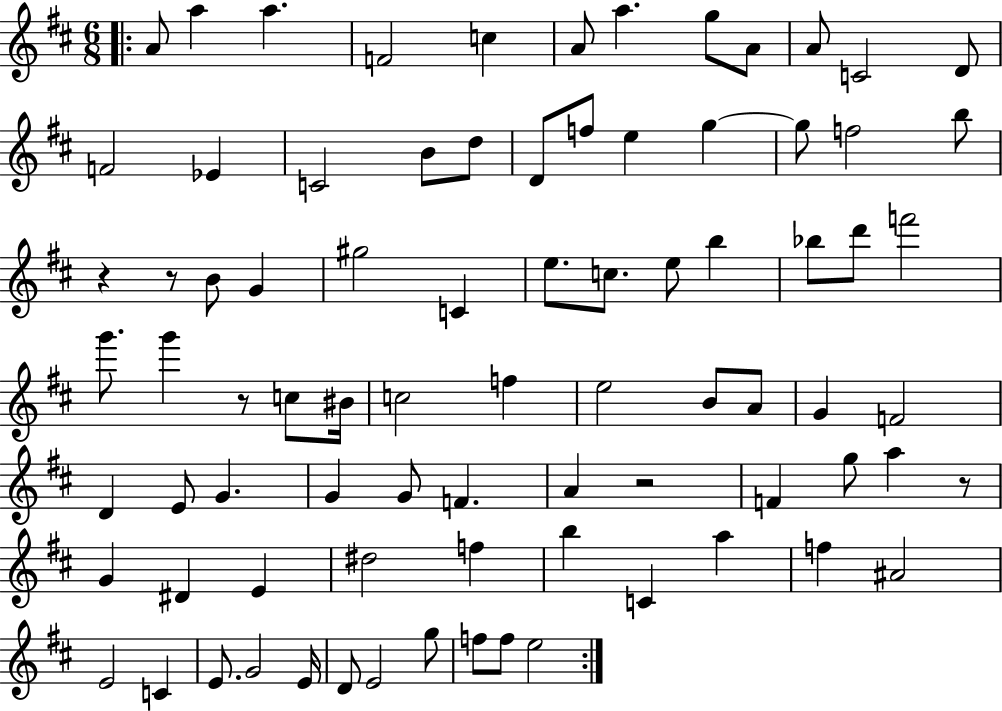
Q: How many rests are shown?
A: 5